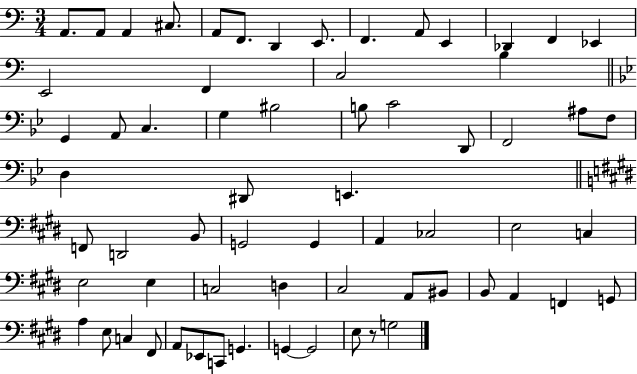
{
  \clef bass
  \numericTimeSignature
  \time 3/4
  \key c \major
  a,8. a,8 a,4 cis8. | a,8 f,8. d,4 e,8. | f,4. a,8 e,4 | des,4 f,4 ees,4 | \break e,2 f,4 | c2 b4 | \bar "||" \break \key bes \major g,4 a,8 c4. | g4 bis2 | b8 c'2 d,8 | f,2 ais8 f8 | \break d4 dis,8 e,4. | \bar "||" \break \key e \major f,8 d,2 b,8 | g,2 g,4 | a,4 ces2 | e2 c4 | \break e2 e4 | c2 d4 | cis2 a,8 bis,8 | b,8 a,4 f,4 g,8 | \break a4 e8 c4 fis,8 | a,8 ees,8 c,8 g,4. | g,4~ g,2 | e8 r8 g2 | \break \bar "|."
}